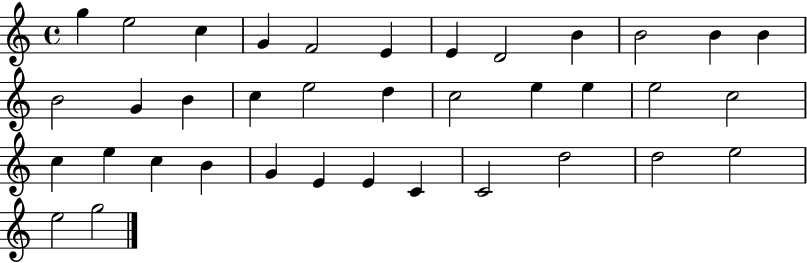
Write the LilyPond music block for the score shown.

{
  \clef treble
  \time 4/4
  \defaultTimeSignature
  \key c \major
  g''4 e''2 c''4 | g'4 f'2 e'4 | e'4 d'2 b'4 | b'2 b'4 b'4 | \break b'2 g'4 b'4 | c''4 e''2 d''4 | c''2 e''4 e''4 | e''2 c''2 | \break c''4 e''4 c''4 b'4 | g'4 e'4 e'4 c'4 | c'2 d''2 | d''2 e''2 | \break e''2 g''2 | \bar "|."
}